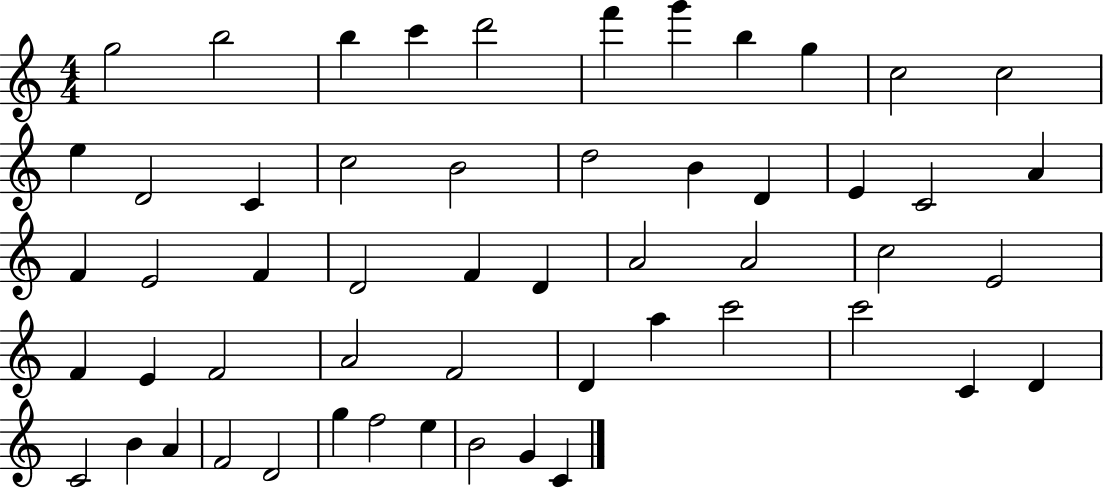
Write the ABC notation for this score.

X:1
T:
M:4/4
L:1/8
K:C
g4 b4 | b2 c'2 d'4 | f'2 g'2 b2 g2 | c4 c4 |
e2 D4 C2 | c4 B4 | d4 B2 D2 | E2 C4 A2 |
F2 E4 F2 | D4 F2 D2 | A4 A4 | c4 E4 |
F2 E2 F4 | A4 F4 | D2 a2 c'4 | c'4 C2 D2 |
C4 B2 A2 | F4 D4 | g2 f4 e2 | B4 G2 C2 |]